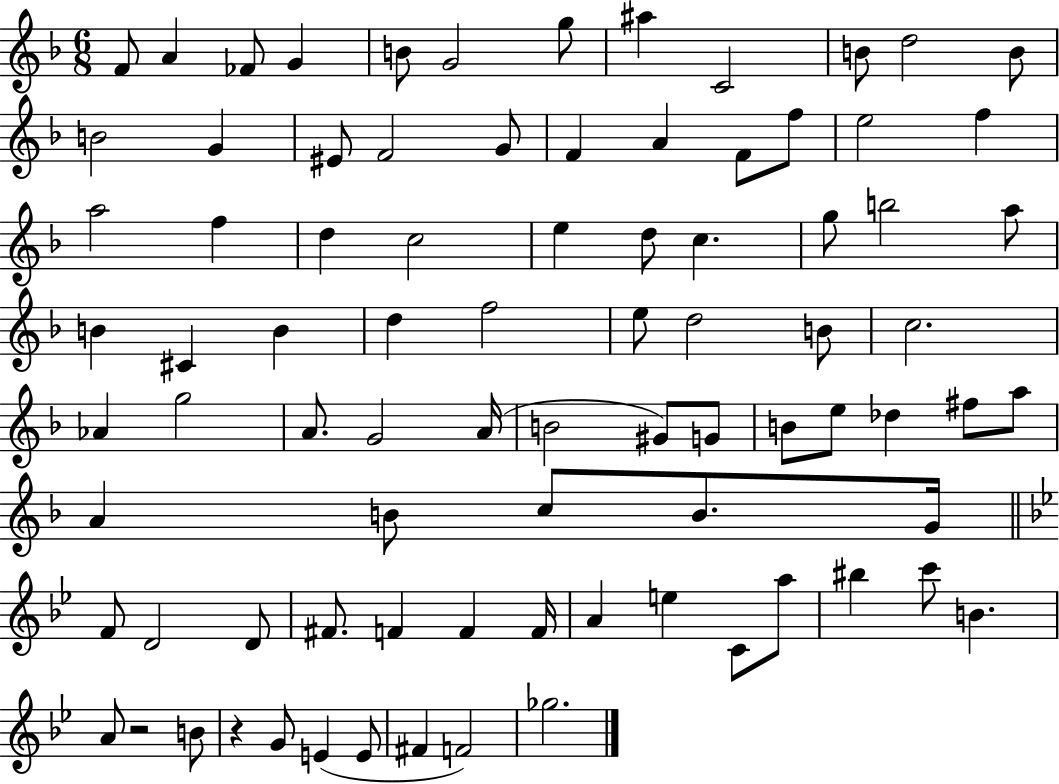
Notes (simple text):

F4/e A4/q Fb4/e G4/q B4/e G4/h G5/e A#5/q C4/h B4/e D5/h B4/e B4/h G4/q E#4/e F4/h G4/e F4/q A4/q F4/e F5/e E5/h F5/q A5/h F5/q D5/q C5/h E5/q D5/e C5/q. G5/e B5/h A5/e B4/q C#4/q B4/q D5/q F5/h E5/e D5/h B4/e C5/h. Ab4/q G5/h A4/e. G4/h A4/s B4/h G#4/e G4/e B4/e E5/e Db5/q F#5/e A5/e A4/q B4/e C5/e B4/e. G4/s F4/e D4/h D4/e F#4/e. F4/q F4/q F4/s A4/q E5/q C4/e A5/e B#5/q C6/e B4/q. A4/e R/h B4/e R/q G4/e E4/q E4/e F#4/q F4/h Gb5/h.